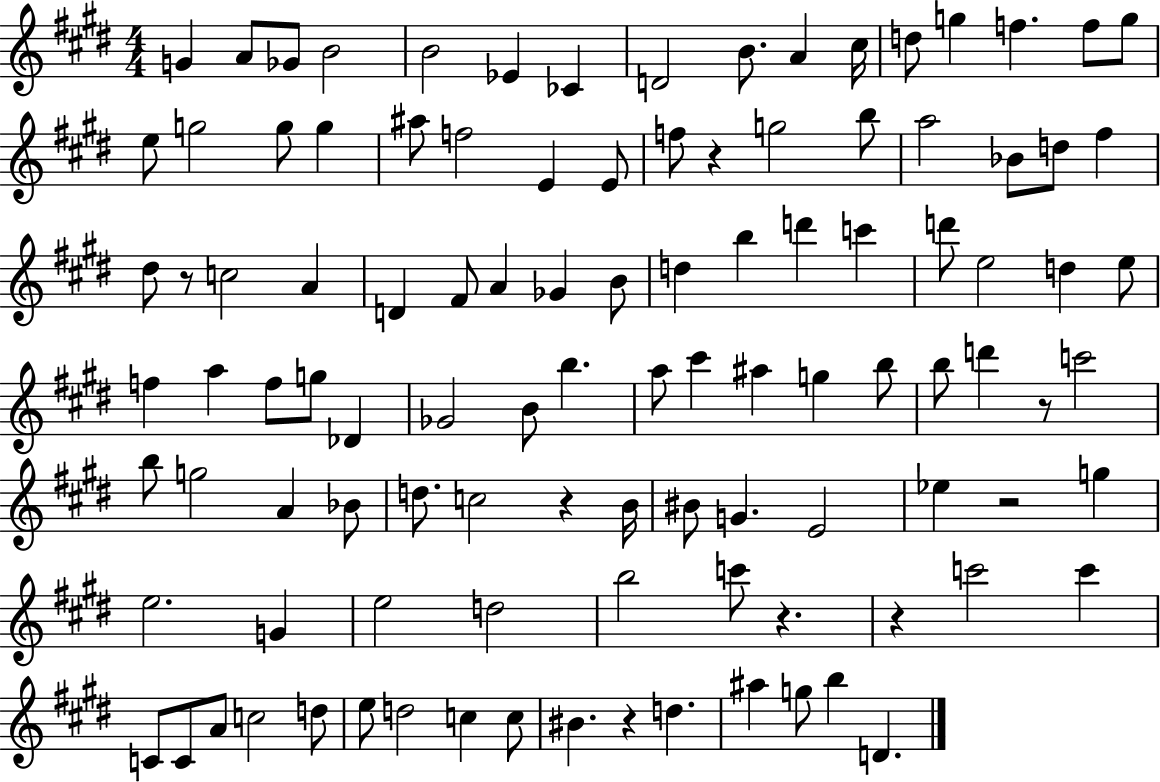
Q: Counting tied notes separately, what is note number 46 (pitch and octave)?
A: D5